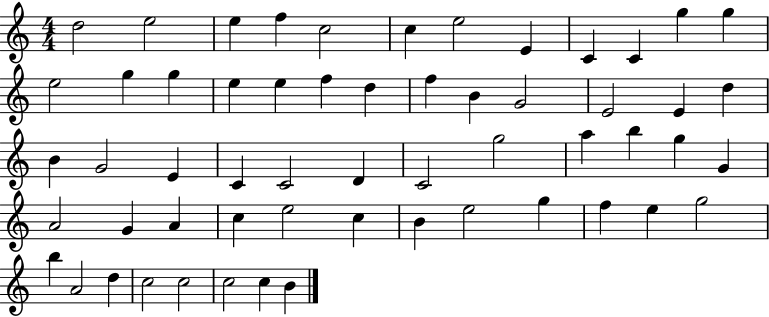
X:1
T:
M:4/4
L:1/8
K:C
d4 e4 | e2 f2 c4 | c2 e4 E2 | C2 C2 g2 g2 |
e4 g2 g2 | e2 e2 f2 d2 | f2 B2 G4 | E4 E2 d2 |
B2 G4 E2 | C2 C4 D2 | C4 g4 | a2 b2 g2 G2 |
A4 G2 A2 | c2 e4 c2 | B2 e4 g2 | f2 e2 g4 |
b2 A4 d2 | c4 c4 | c4 c2 B2 |]